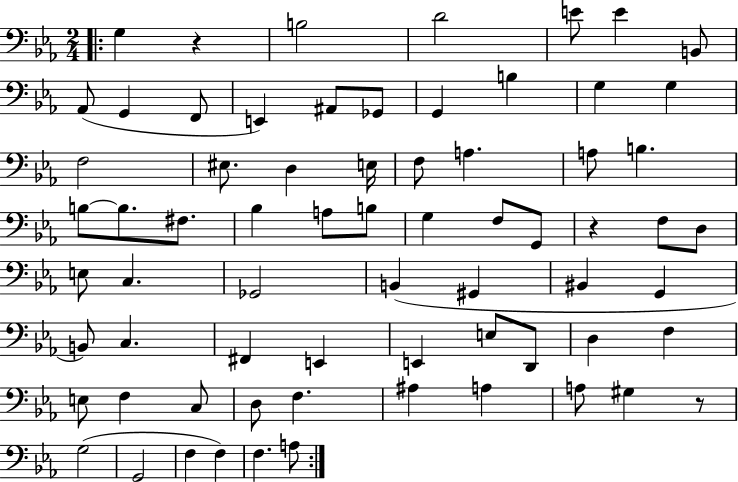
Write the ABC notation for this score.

X:1
T:
M:2/4
L:1/8
K:Eb clef=bass
|: G,2 z2 | =B,4 | D4 | =E =E2 =B,, |
(A,, G,,2 F,, | =E,,2) ^A,, _G,, | G,,2 =B,2 | G,2 G,2 |
F,4 | ^E,3/2 D,2 =E,/2 | F, =A,3 | =A, =B,3 |
=B,- =B,3/2 ^F,3/2 | B,2 =A, =B, | G,2 F, G,, | z2 F, D, |
=E, C,3 | _G,,4 | (=B,,2 ^G,,2 | ^B,,2 G,,2 |
=B,,) C,3 | ^F,,2 =E,,2 | =E,,2 =E, D,, | D,2 F,2 |
=E, F,2 C, | D, F,3 | ^A,2 =A,2 | =A, ^G,2 z |
(G,4 | G,,4 | F,2 F,2) | F,3 =A, :|